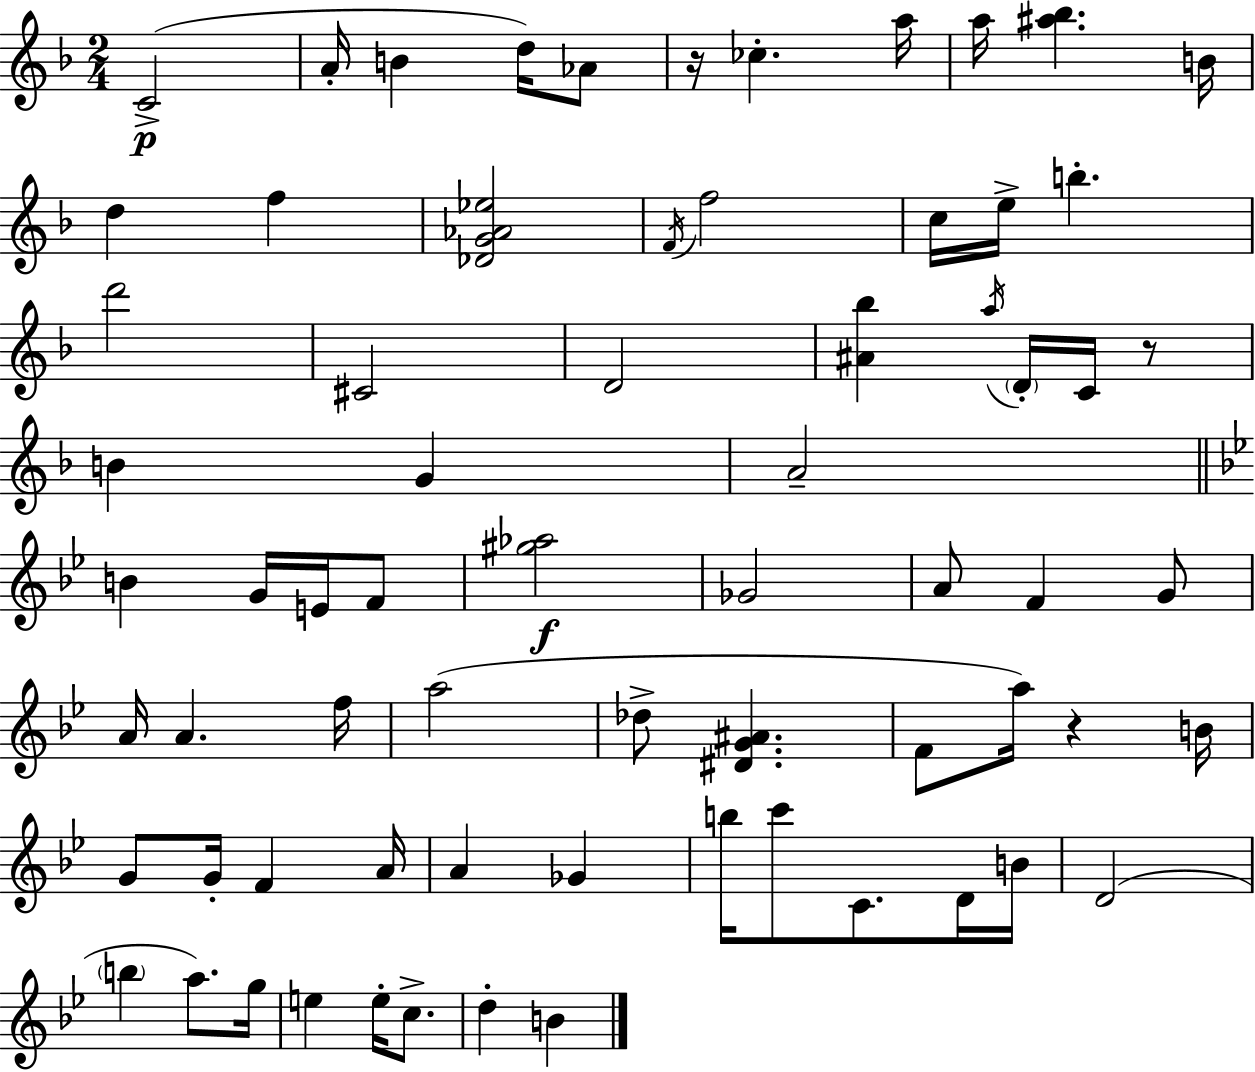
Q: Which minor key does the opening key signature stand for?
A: D minor